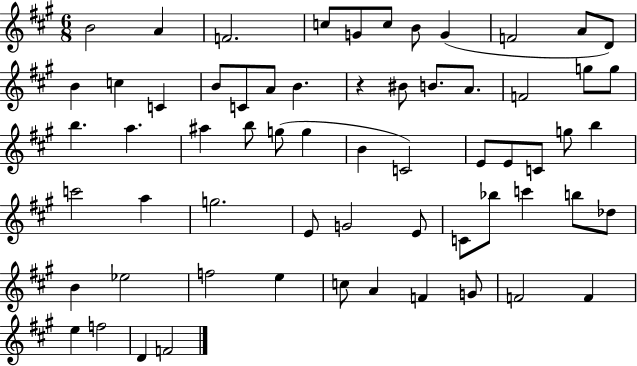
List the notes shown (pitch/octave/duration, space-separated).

B4/h A4/q F4/h. C5/e G4/e C5/e B4/e G4/q F4/h A4/e D4/e B4/q C5/q C4/q B4/e C4/e A4/e B4/q. R/q B#4/e B4/e. A4/e. F4/h G5/e G5/e B5/q. A5/q. A#5/q B5/e G5/e G5/q B4/q C4/h E4/e E4/e C4/e G5/e B5/q C6/h A5/q G5/h. E4/e G4/h E4/e C4/e Bb5/e C6/q B5/e Db5/e B4/q Eb5/h F5/h E5/q C5/e A4/q F4/q G4/e F4/h F4/q E5/q F5/h D4/q F4/h